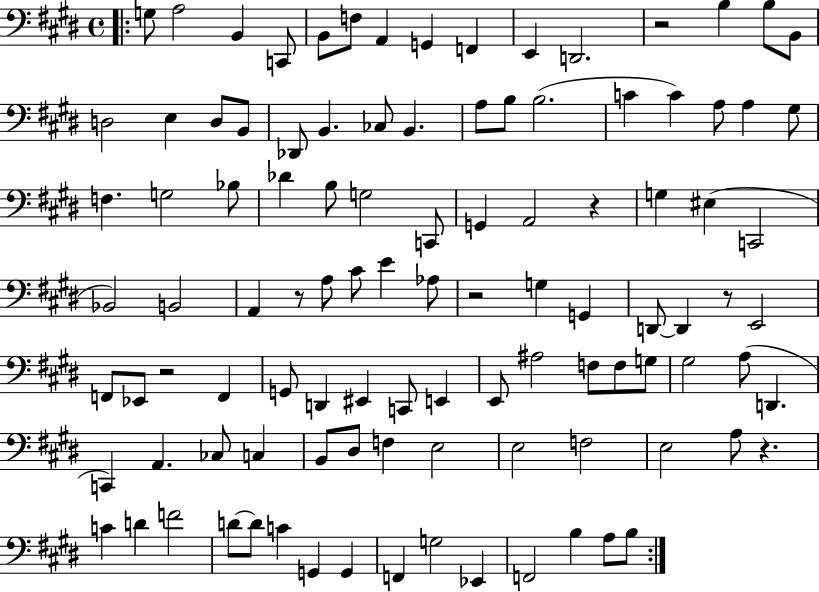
{
  \clef bass
  \time 4/4
  \defaultTimeSignature
  \key e \major
  \repeat volta 2 { \bar ".|:" g8 a2 b,4 c,8 | b,8 f8 a,4 g,4 f,4 | e,4 d,2. | r2 b4 b8 b,8 | \break d2 e4 d8 b,8 | des,8 b,4. ces8 b,4. | a8 b8 b2.( | c'4 c'4) a8 a4 gis8 | \break f4. g2 bes8 | des'4 b8 g2 c,8 | g,4 a,2 r4 | g4 eis4( c,2 | \break bes,2) b,2 | a,4 r8 a8 cis'8 e'4 aes8 | r2 g4 g,4 | d,8~ d,4 r8 e,2 | \break f,8 ees,8 r2 f,4 | g,8 d,4 eis,4 c,8 e,4 | e,8 ais2 f8 f8 g8 | gis2 a8( d,4. | \break c,4) a,4. ces8 c4 | b,8 dis8 f4 e2 | e2 f2 | e2 a8 r4. | \break c'4 d'4 f'2 | d'8~ d'8 c'4 g,4 g,4 | f,4 g2 ees,4 | f,2 b4 a8 b8 | \break }
}